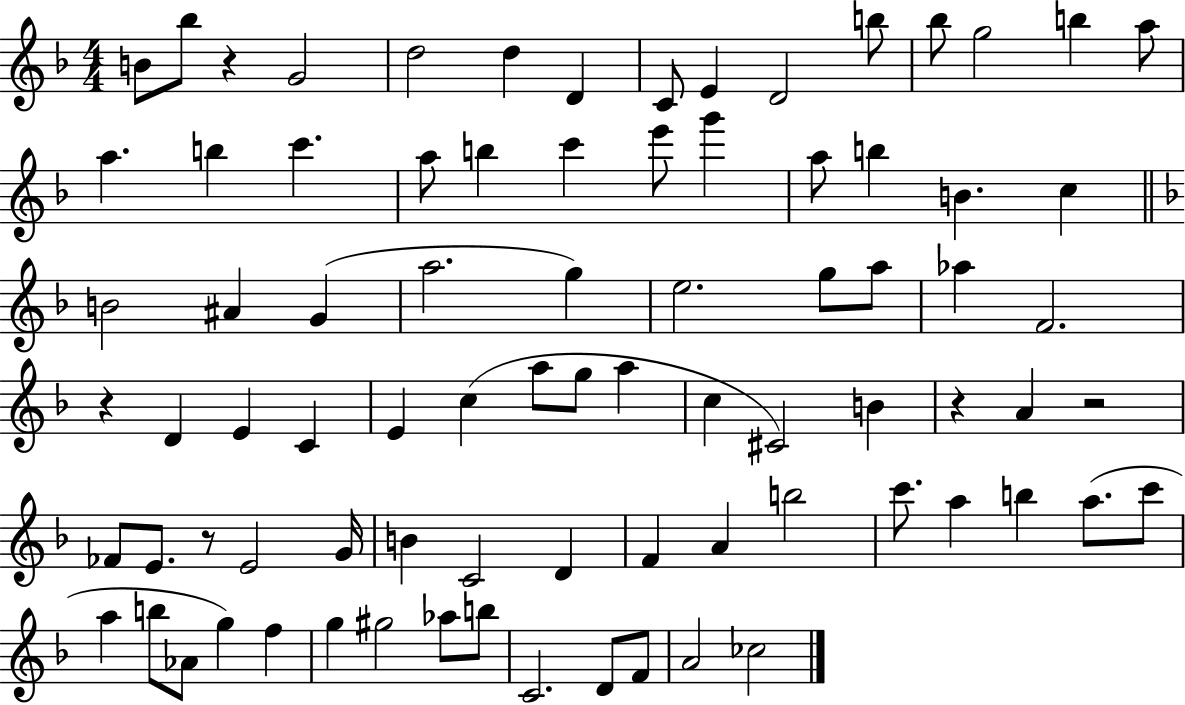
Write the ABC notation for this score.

X:1
T:
M:4/4
L:1/8
K:F
=B _b z2 G4 | d4 d2 D2 | C E2 D4 =b | b g4 =b2 a |
a3 =b2 c'3 | a =b2 c'2 e' g'2 | a =b2 =B3 c2 ||
K:Dm
=B4 ^A2 (G2 | a6 g2) | e6 g a | _a2 F6 |
z2 D2 E2 C2 | E2 (c2 a g a2 | c2 ^C4) =B2 | z2 A2 z4 |
_F E3/2 z E4 G/2 | =B2 C4 D2 | F2 A2 =b4 | c'3/2 a2 =b2 (a3/2 c' |
a2 =b _A g2) f2 | g2 ^g4 _a =b | C6 D F | A4 _c4 |]